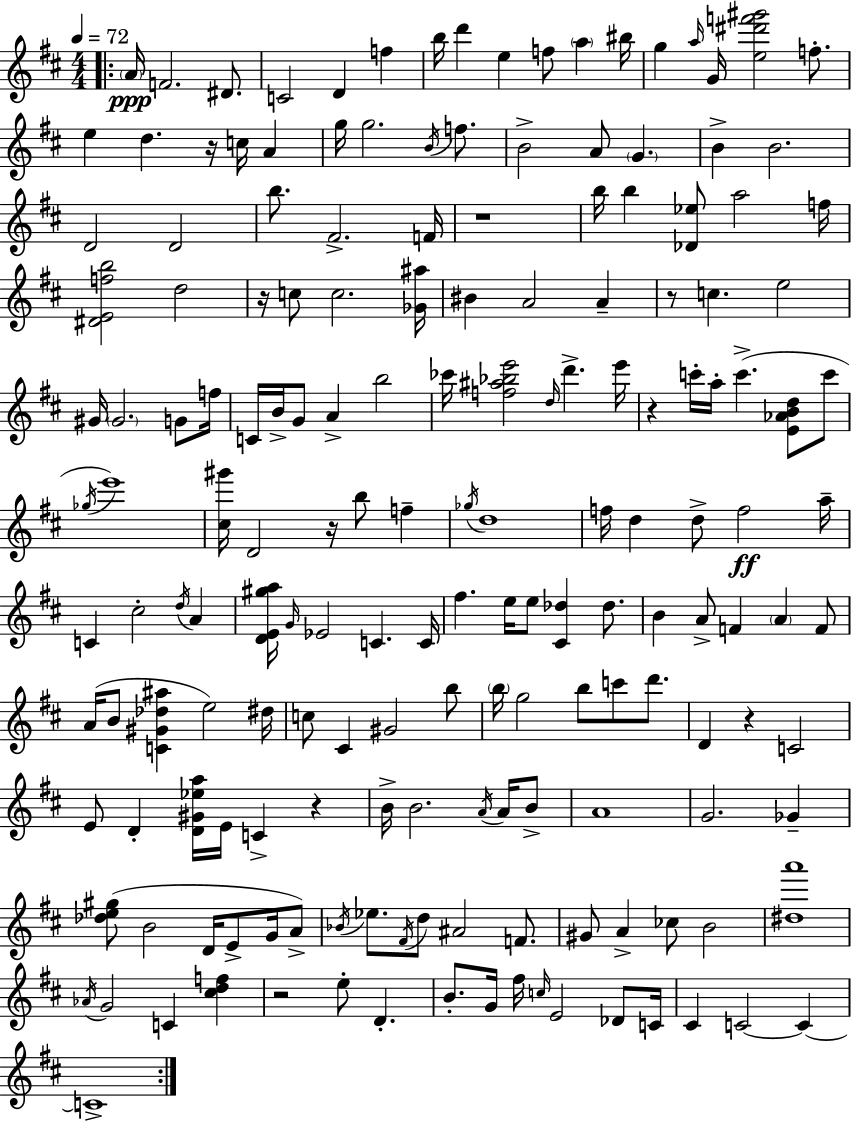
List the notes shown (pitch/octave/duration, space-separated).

A4/s F4/h. D#4/e. C4/h D4/q F5/q B5/s D6/q E5/q F5/e A5/q B#5/s G5/q {A5/s} G4/s [E5,D#6,F6,G#6]/h F5/e. E5/q D5/q. R/s C5/s A4/q G5/s G5/h. {B4/s} F5/e. B4/h A4/e G4/q. B4/q B4/h. D4/h D4/h B5/e. F#4/h. F4/s R/w B5/s B5/q [Db4,Eb5]/e A5/h F5/s [D#4,E4,F5,B5]/h D5/h R/s C5/e C5/h. [Gb4,A#5]/s B#4/q A4/h A4/q R/e C5/q. E5/h G#4/s G#4/h. G4/e F5/s C4/s B4/s G4/e A4/q B5/h Cb6/s [F5,A#5,Bb5,E6]/h {D5/s} D6/q. E6/s R/q C6/s A5/s C6/q. [E4,Ab4,B4,D5]/e C6/e {Gb5/s} E6/w [C#5,G#6]/s D4/h R/s B5/e F5/q {Gb5/s} D5/w F5/s D5/q D5/e F5/h A5/s C4/q C#5/h {D5/s} A4/q [D4,E4,G#5,A5]/s {G4/s} Eb4/h C4/q. C4/s F#5/q. E5/s E5/e [C#4,Db5]/q Db5/e. B4/q A4/e F4/q A4/q F4/e A4/s B4/e [C4,G#4,Db5,A#5]/q E5/h D#5/s C5/e C#4/q G#4/h B5/e B5/s G5/h B5/e C6/e D6/e. D4/q R/q C4/h E4/e D4/q [D4,G#4,Eb5,A5]/s E4/s C4/q R/q B4/s B4/h. {A4/s} A4/s B4/e A4/w G4/h. Gb4/q [Db5,E5,G#5]/e B4/h D4/s E4/e G4/s A4/e {Bb4/s} Eb5/e. {F#4/s} D5/e A#4/h F4/e. G#4/e A4/q Cb5/e B4/h [D#5,A6]/w {Ab4/s} G4/h C4/q [C#5,D5,F5]/q R/h E5/e D4/q. B4/e. G4/s F#5/s {C5/s} E4/h Db4/e C4/s C#4/q C4/h C4/q C4/w